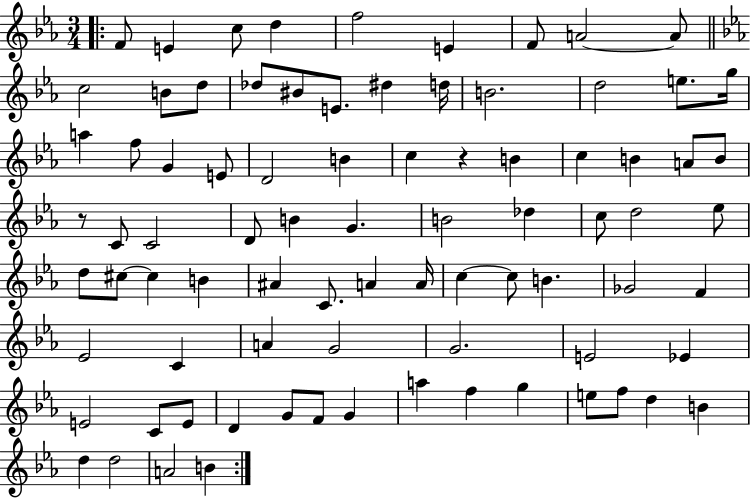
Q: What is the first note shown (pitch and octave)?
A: F4